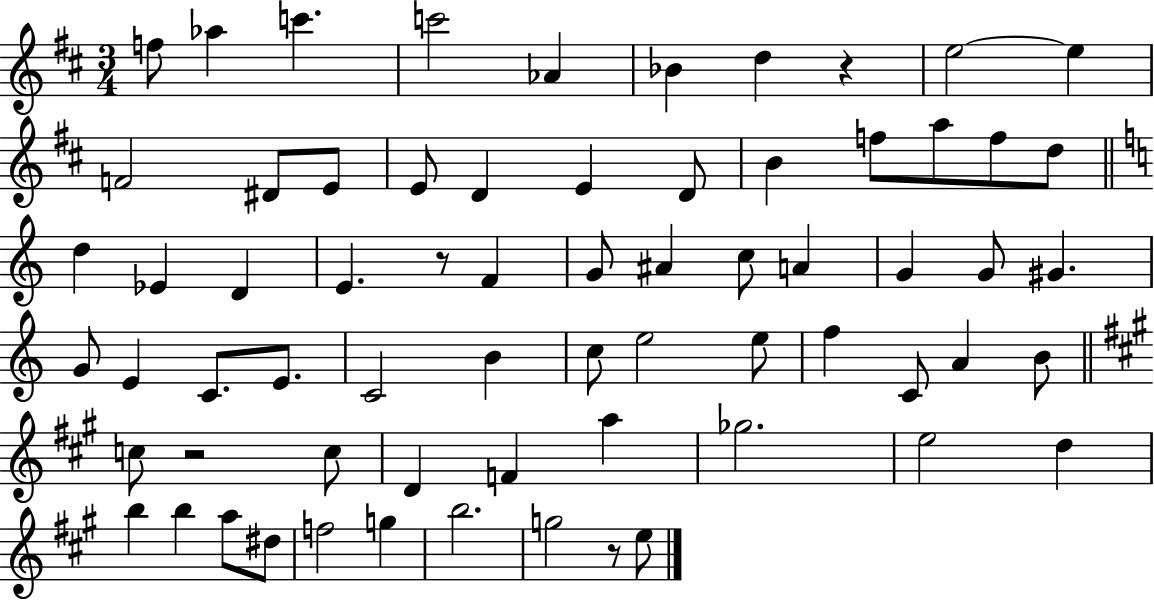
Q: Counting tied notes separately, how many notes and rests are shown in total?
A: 67